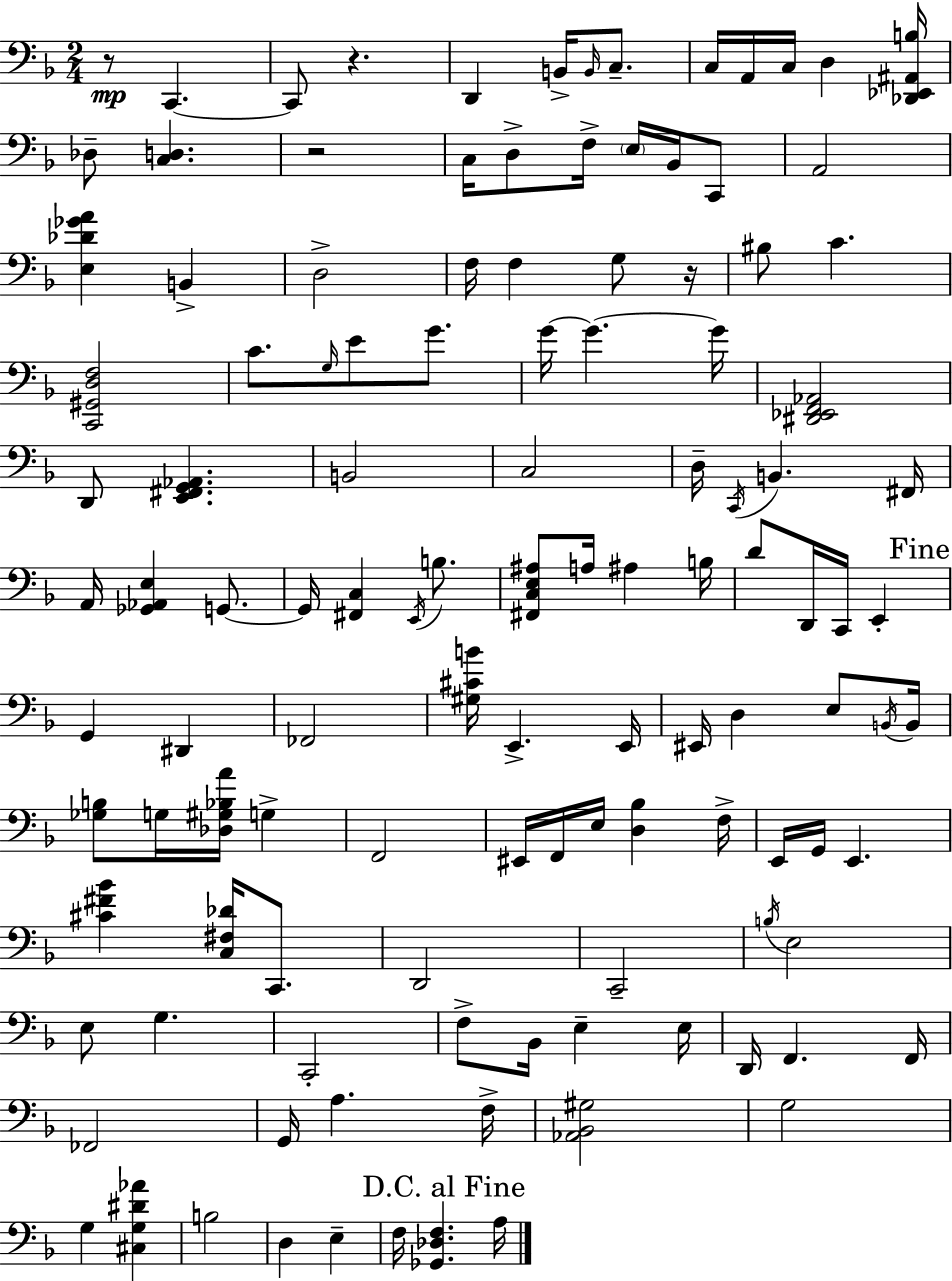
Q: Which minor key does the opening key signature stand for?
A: D minor